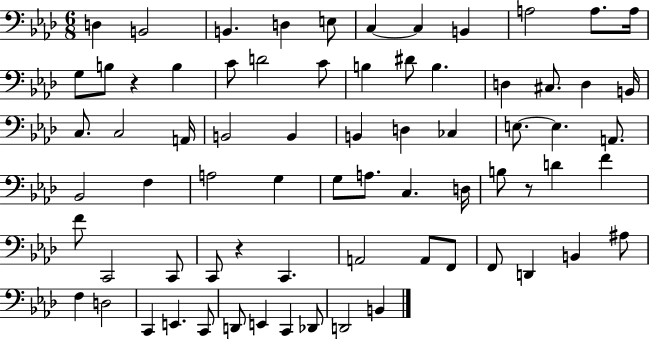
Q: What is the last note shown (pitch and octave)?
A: B2